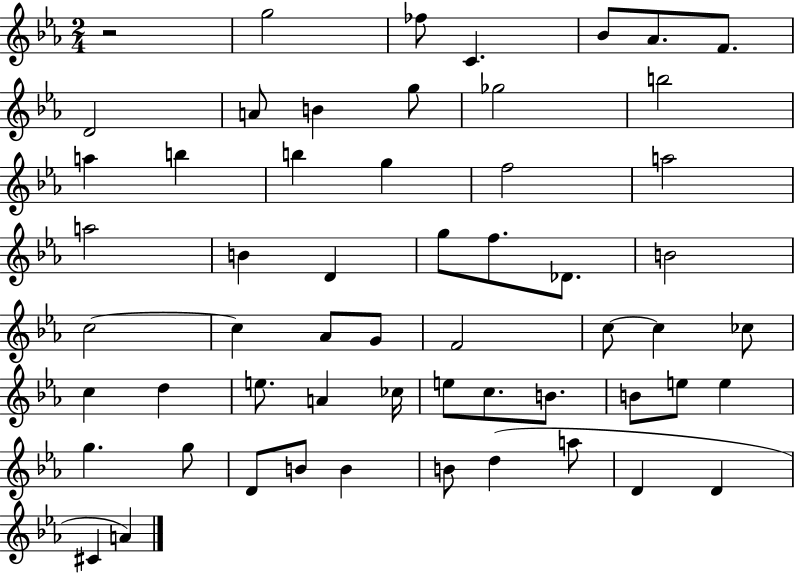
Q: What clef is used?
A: treble